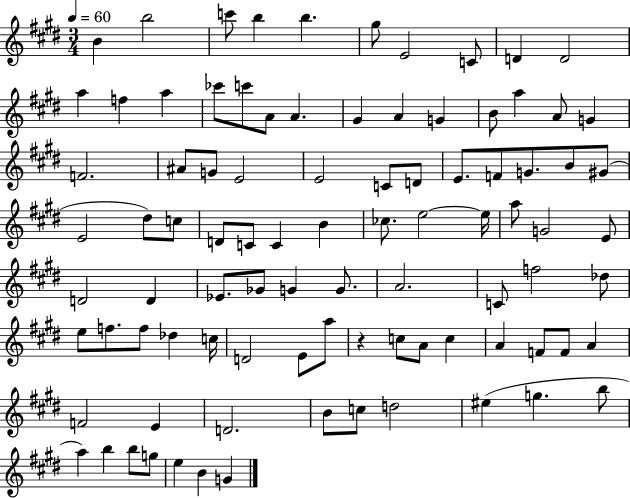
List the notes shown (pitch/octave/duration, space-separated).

B4/q B5/h C6/e B5/q B5/q. G#5/e E4/h C4/e D4/q D4/h A5/q F5/q A5/q Cb6/e C6/e A4/e A4/q. G#4/q A4/q G4/q B4/e A5/q A4/e G4/q F4/h. A#4/e G4/e E4/h E4/h C4/e D4/e E4/e. F4/e G4/e. B4/e G#4/e E4/h D#5/e C5/e D4/e C4/e C4/q B4/q Cb5/e. E5/h E5/s A5/e G4/h E4/e D4/h D4/q Eb4/e. Gb4/e G4/q G4/e. A4/h. C4/e F5/h Db5/e E5/e F5/e. F5/e Db5/q C5/s D4/h E4/e A5/e R/q C5/e A4/e C5/q A4/q F4/e F4/e A4/q F4/h E4/q D4/h. B4/e C5/e D5/h E#5/q G5/q. B5/e A5/q B5/q B5/e G5/e E5/q B4/q G4/q